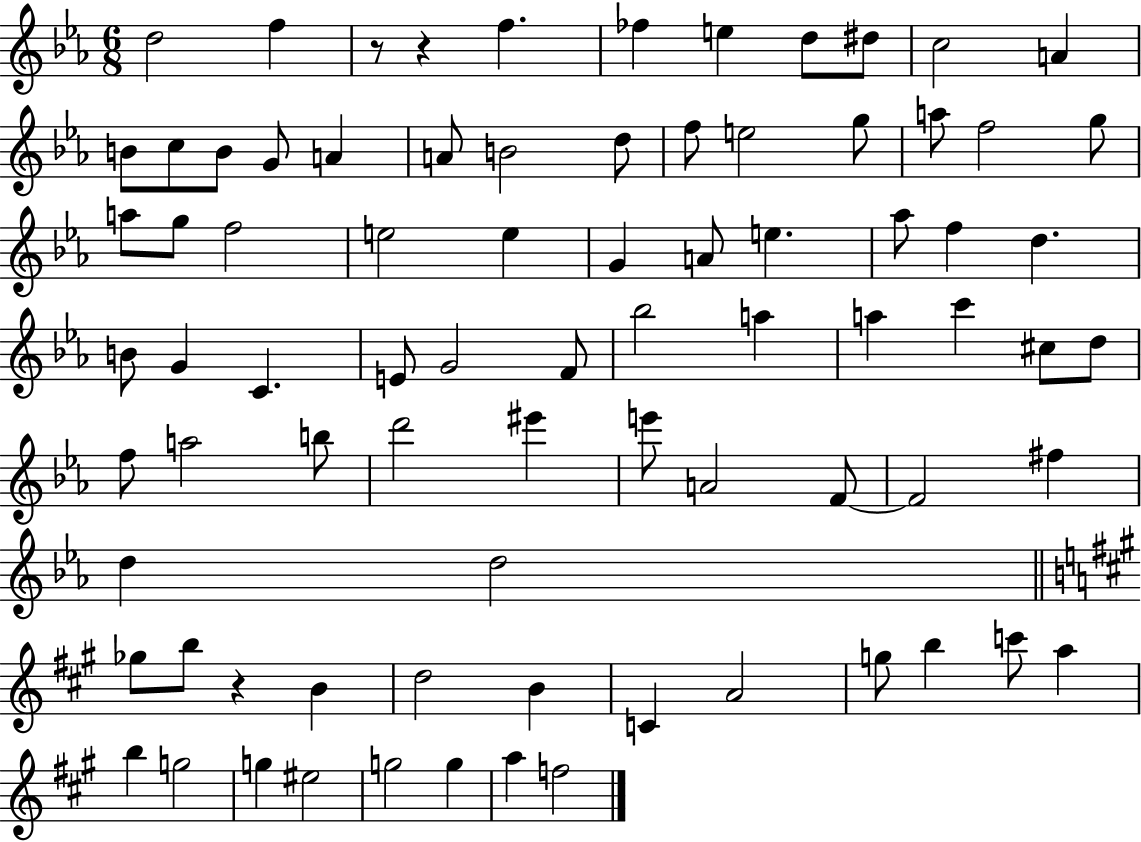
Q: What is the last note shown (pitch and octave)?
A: F5